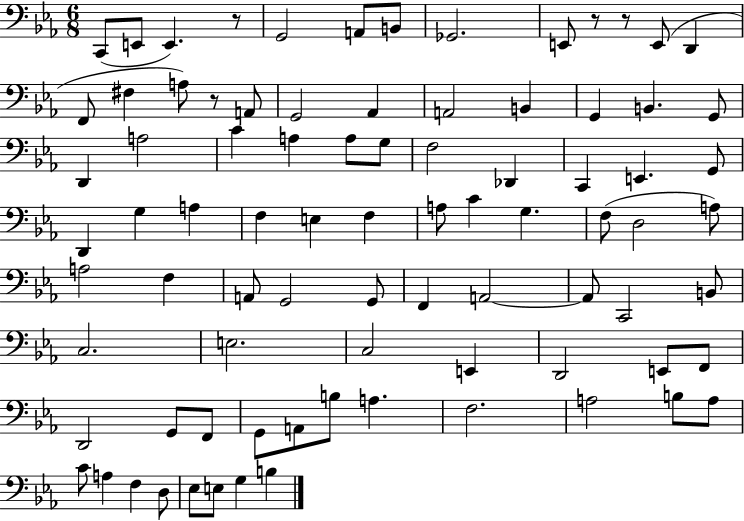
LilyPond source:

{
  \clef bass
  \numericTimeSignature
  \time 6/8
  \key ees \major
  c,8( e,8 e,4.) r8 | g,2 a,8 b,8 | ges,2. | e,8 r8 r8 e,8( d,4 | \break f,8 fis4 a8) r8 a,8 | g,2 aes,4 | a,2 b,4 | g,4 b,4. g,8 | \break d,4 a2 | c'4 a4 a8 g8 | f2 des,4 | c,4 e,4. g,8 | \break d,4 g4 a4 | f4 e4 f4 | a8 c'4 g4. | f8( d2 a8) | \break a2 f4 | a,8 g,2 g,8 | f,4 a,2~ | a,8 c,2 b,8 | \break c2. | e2. | c2 e,4 | d,2 e,8 f,8 | \break d,2 g,8 f,8 | g,8 a,8 b8 a4. | f2. | a2 b8 a8 | \break c'8 a4 f4 d8 | ees8 e8 g4 b4 | \bar "|."
}